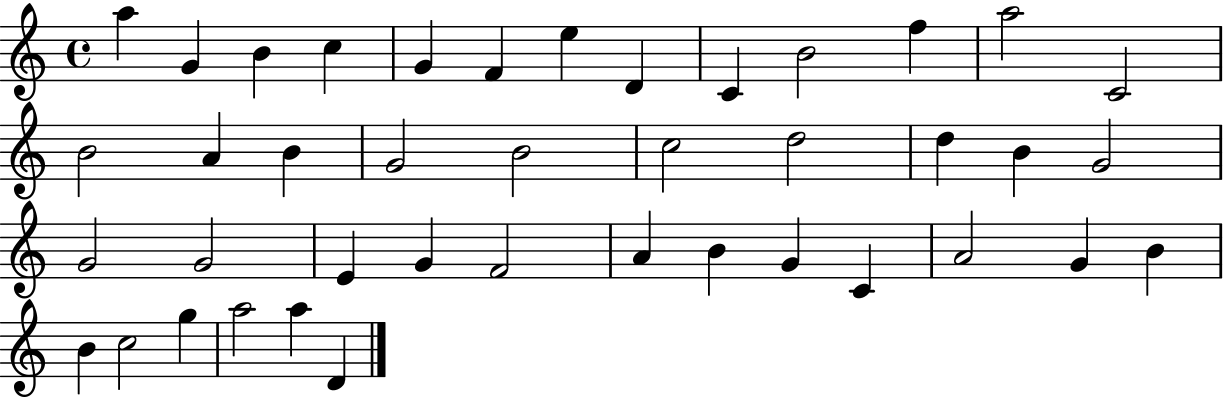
X:1
T:
M:C
L:1/8
K:C
a2 G2 B2 c2 | G2 F2 e2 D2 | C2 B4 f2 | a4 C4 |
B4 A2 B2 | G4 B4 | c4 d4 | d2 B2 G4 |
G4 G4 | E2 G2 F4 | A2 B2 G2 C2 | A4 G2 B2 |
B2 c4 g2 | a4 a2 D2 |]